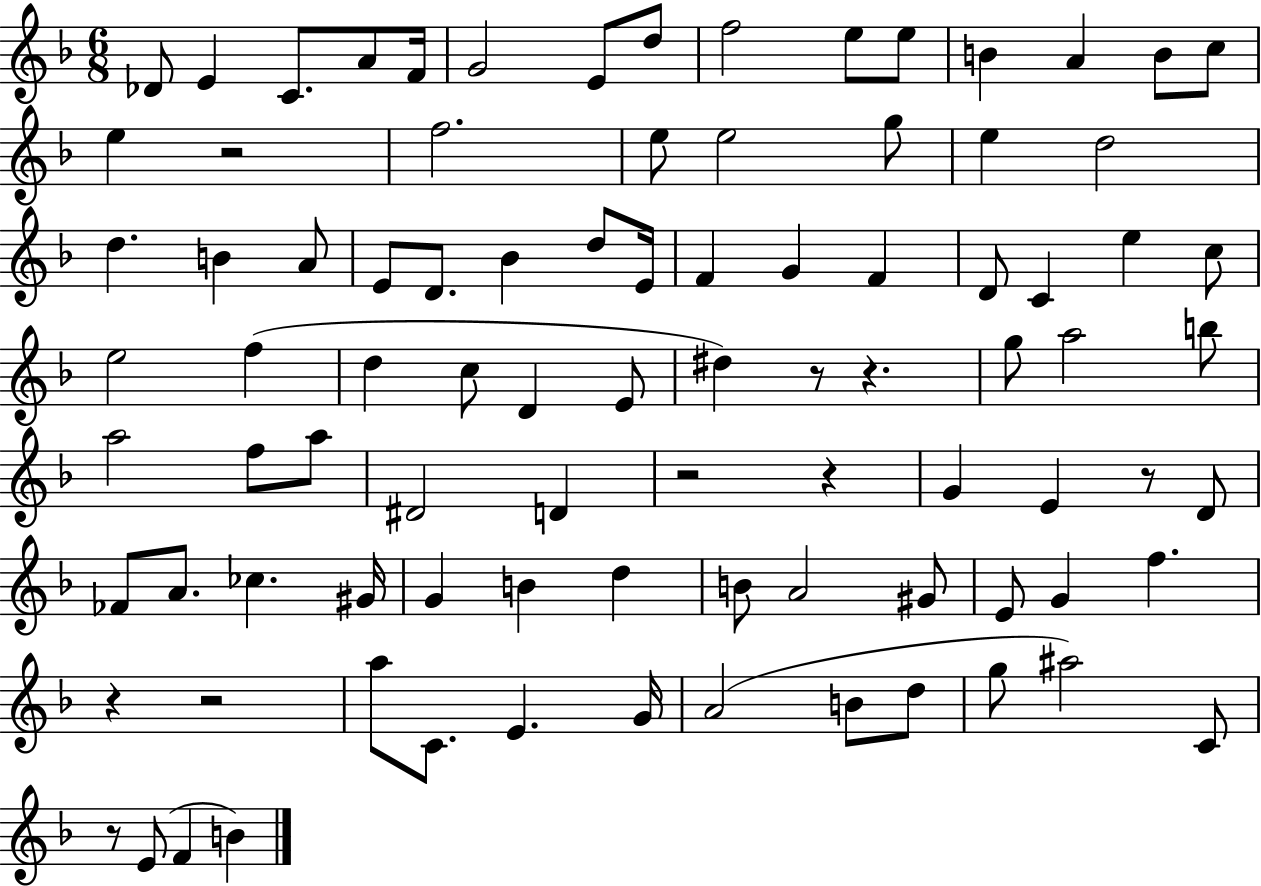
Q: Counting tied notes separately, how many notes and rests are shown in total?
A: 90